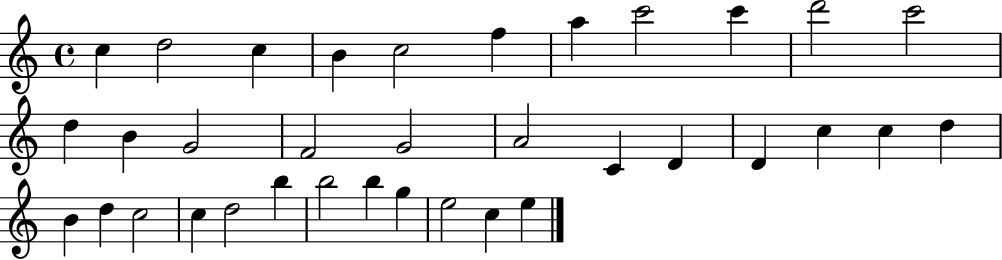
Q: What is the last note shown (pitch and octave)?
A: E5